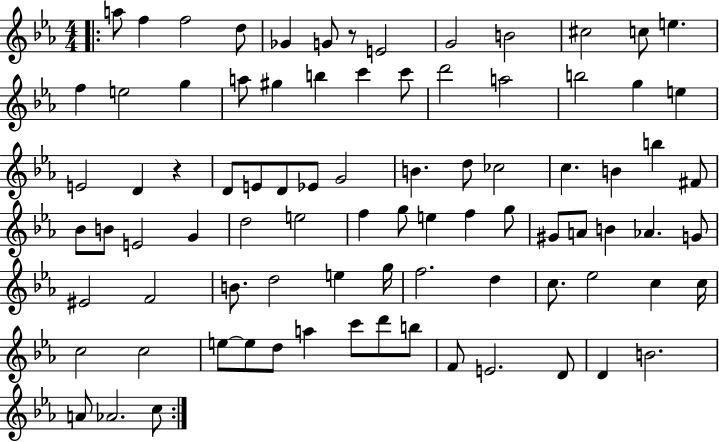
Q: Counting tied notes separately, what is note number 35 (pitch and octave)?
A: Cb5